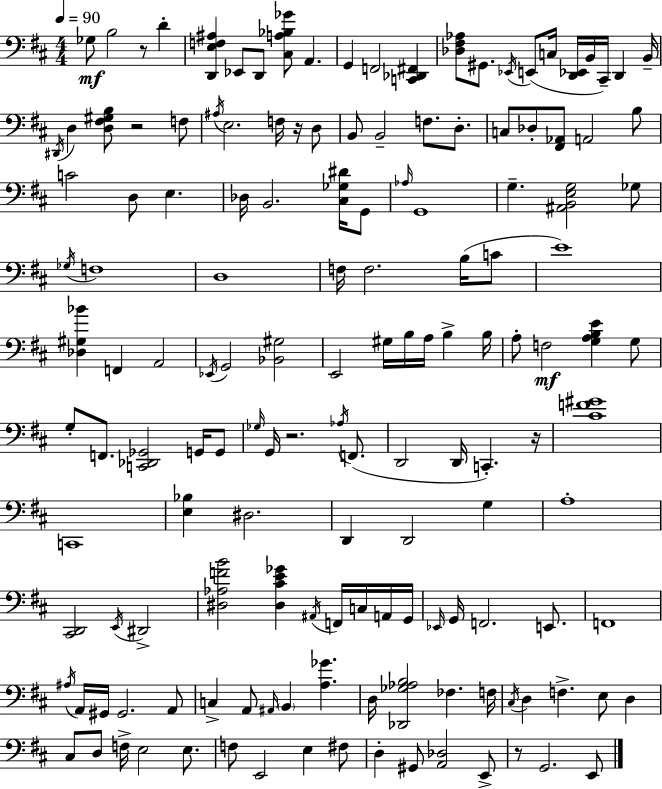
X:1
T:
M:4/4
L:1/8
Q:1/4=90
K:D clef=bass
!mf!_G, B,4 z .D2 | [D,,E,=F,^A,]2 _E,, D,, [C,=A,_B,_G] =A,,3 | G,,2 =F,,4 [=C,,_D,,^F,,]2 | [_D,F,_A,] ^G,,3/2 {/_E,,/2} (=E,, =C,/2 [=D,,_E,,]/2 B,,/2 !tenuto!^C,,/2) =D,,2 !tenuto!B,,/2 |
{/^D,,/2} =D,2 [=D,F,^G,B,] z4 =F, | {/^A,/2} E,6 =F,/2 z/2 D, | B,, !tenuto!B,,4 =F,3/2 .D,3/2 | =C, ._D, [F,,_A,,] =A,,4 B, |
=C4 D, E,3 | _D,/2 B,,6 [C,_G,^D]/2 =G,, | {_A,/2} G,,8 | !tenuto!G,3 [^A,,B,,E,G,]4 _G, |
{/_G,/2} =F,8 | D,8 | =F,/2 =F,6 (B,/2 =C | E8) |
[_D,^G,_B]2 =F,,2 A,,4 | {/_E,,/2} G,,4 [_B,,^G,]4 | E,,4 ^G,/2 B,/2 A,/2 !accent!B,2 B,/2 | .A, !mf!=F,4 [G,A,B,E]2 G, |
.G, =F,,3/2 [=C,,_D,,_G,,]4 =G,,/2 =G,, | {_G,/2} =G,,/2 z6 {/_A,/2} (=F,,3/2 | D,,4 D,,/2 .=C,,3) z/2 | [C=F^G]8 |
=C,,8 | [E,_B,]2 ^D,6 | D,,2 D,,4 G,2 | .A,8 |
[C,,D,,]4 {/E,,/2} !accent!^D,,4 | [^D,_A,=FB]4 [^D,CE_G]2 {/^A,,/2} =F,,/2 =C,/2 =A,,/2 =G,,/2 | {_E,,/2} G,,/2 =F,,6 =E,,3/2 | =F,,8 |
{/^A,/2} =A,,/2 ^G,,/2 ^G,,6 =A,, | !accent!=C,2 A,, {^A,,/2} B,,2 [=A,_G]3 | D,/2 [_D,,_G,_A,B,]4 _F,3 =F,/2 | {/C,/2} D,2 !accent!=F,3 E, D,2 |
C, D, !accent!=F,/2 E,4 E,3/2 | =F, E,,4 E,2 ^F, | .D,2 ^G,, [A,,_D,]4 !accent!E,, | z G,,6 E,, |]